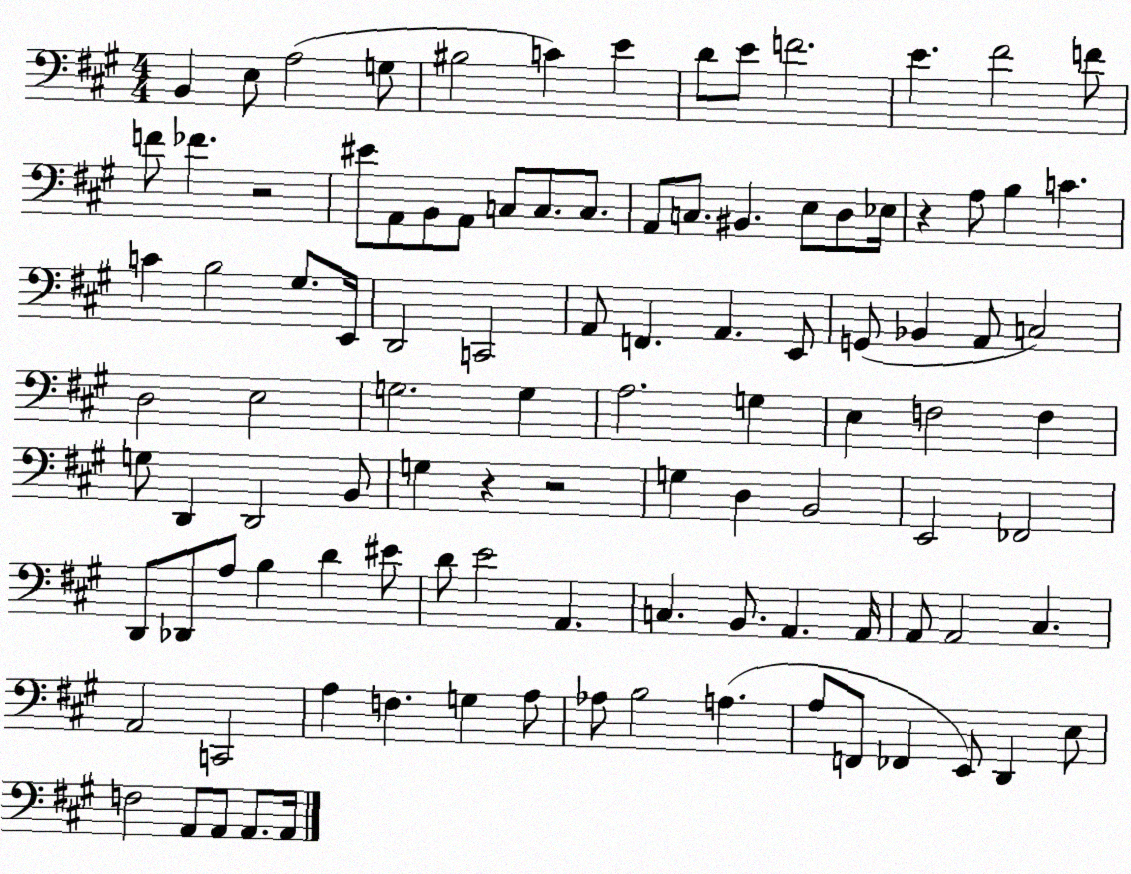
X:1
T:
M:4/4
L:1/8
K:A clef=bass
B,,2 E, (A,4 =G, | ^B,4 =C2) E2 | D E =F6 | E3 F4 =F |
=F _F3 z4 | ^E A,, B,, A,, =C, =C,3/2 =C,3/2 | A,, =C,3/2 ^B,,3 E, D, _E,/2 | z2 A, B,2 =C3 |
=C2 B,4 G,3/2 E,,/2 | D,,4 =C,,4 | A,, =F,,3 A,,3 E,, | (=G,, _B,,2 A,, =C,4) |
D,4 E,4 | =G,6 =G,2 | A,6 =G,2 | E,2 =F,4 =F,2 |
=G, D,,2 D,,4 B,, | =G,2 z2 z4 | =G,2 D,2 B,,4 | E,,4 _F,,4 |
D,, _D,, A, B,2 =D2 ^E | D E4 A,,3 | =C,3 B,,3/2 A,,3 A,,/2 | A,, A,,4 C,3 |
A,,4 =C,,4 | A,2 =F,3 =G,2 A, | _A, B,4 (=A,3 | A, =F,, _F,,2 E,,) D,,2 E, |
=F,4 A,, A,, A,,3/2 A,,/2 |]